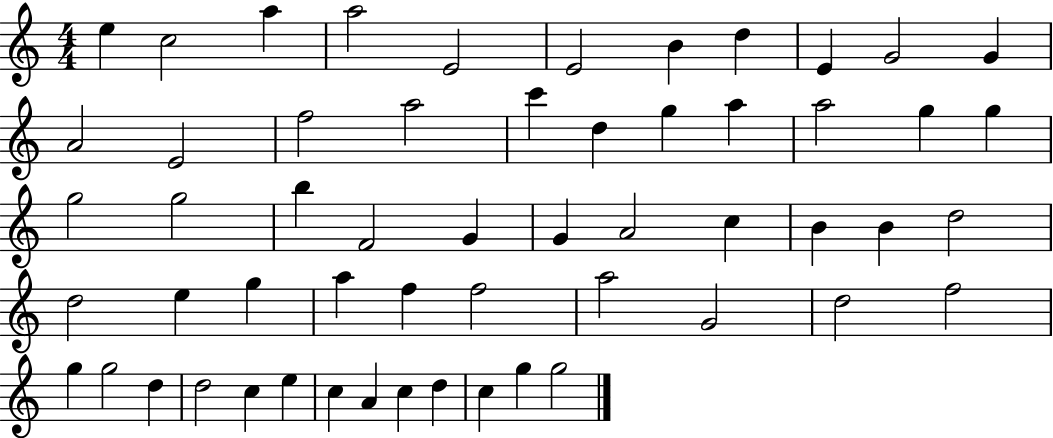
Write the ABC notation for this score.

X:1
T:
M:4/4
L:1/8
K:C
e2 c4 a2 | a4 E4 | E4 B2 d2 | E2 G4 G2 |
A4 E4 | f4 a4 | c'2 d2 g2 a2 | a4 g2 g2 |
g4 g4 | b2 F4 G2 | G2 A4 c2 | B2 B2 d4 |
d4 e2 g2 | a2 f2 f4 | a4 G4 | d4 f4 |
g2 g4 d2 | d4 c2 e2 | c2 A2 c2 d2 | c2 g2 g4 |]